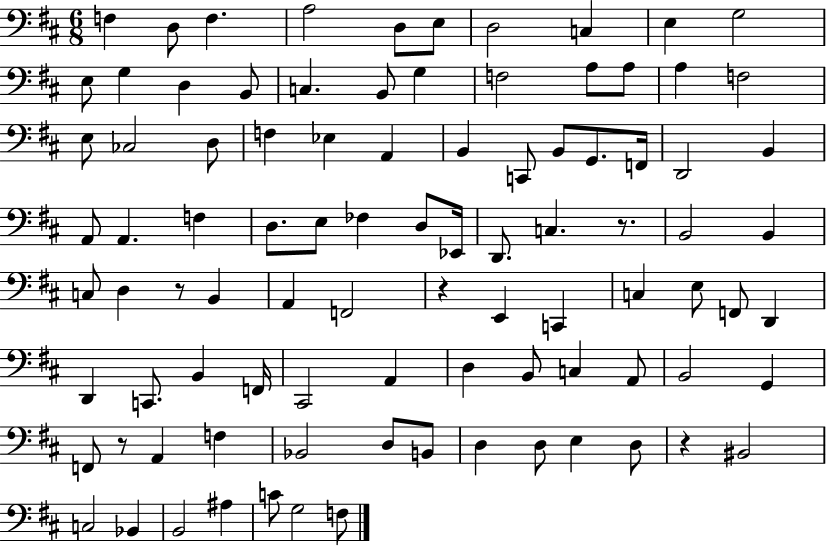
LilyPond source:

{
  \clef bass
  \numericTimeSignature
  \time 6/8
  \key d \major
  f4 d8 f4. | a2 d8 e8 | d2 c4 | e4 g2 | \break e8 g4 d4 b,8 | c4. b,8 g4 | f2 a8 a8 | a4 f2 | \break e8 ces2 d8 | f4 ees4 a,4 | b,4 c,8 b,8 g,8. f,16 | d,2 b,4 | \break a,8 a,4. f4 | d8. e8 fes4 d8 ees,16 | d,8. c4. r8. | b,2 b,4 | \break c8 d4 r8 b,4 | a,4 f,2 | r4 e,4 c,4 | c4 e8 f,8 d,4 | \break d,4 c,8. b,4 f,16 | cis,2 a,4 | d4 b,8 c4 a,8 | b,2 g,4 | \break f,8 r8 a,4 f4 | bes,2 d8 b,8 | d4 d8 e4 d8 | r4 bis,2 | \break c2 bes,4 | b,2 ais4 | c'8 g2 f8 | \bar "|."
}